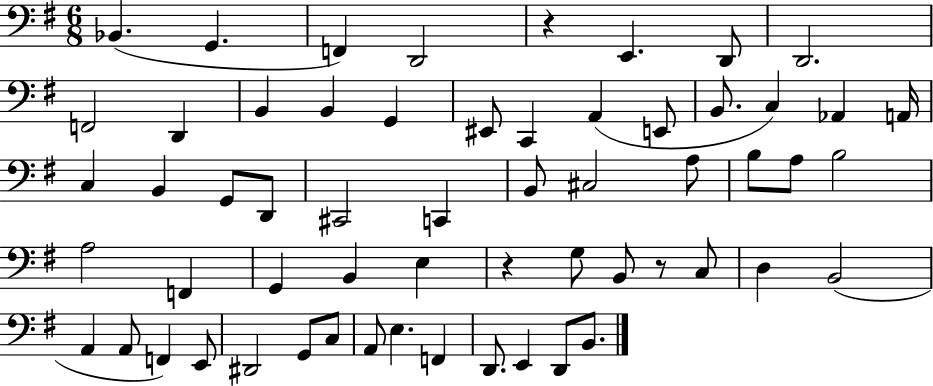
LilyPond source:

{
  \clef bass
  \numericTimeSignature
  \time 6/8
  \key g \major
  bes,4.( g,4. | f,4) d,2 | r4 e,4. d,8 | d,2. | \break f,2 d,4 | b,4 b,4 g,4 | eis,8 c,4 a,4( e,8 | b,8. c4) aes,4 a,16 | \break c4 b,4 g,8 d,8 | cis,2 c,4 | b,8 cis2 a8 | b8 a8 b2 | \break a2 f,4 | g,4 b,4 e4 | r4 g8 b,8 r8 c8 | d4 b,2( | \break a,4 a,8 f,4) e,8 | dis,2 g,8 c8 | a,8 e4. f,4 | d,8. e,4 d,8 b,8. | \break \bar "|."
}